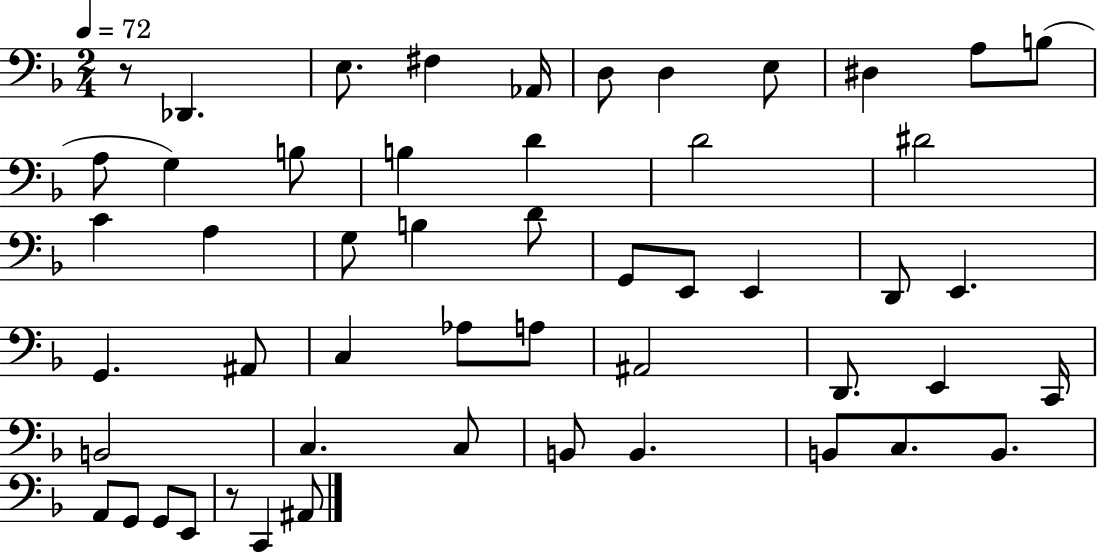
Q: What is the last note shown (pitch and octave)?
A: A#2